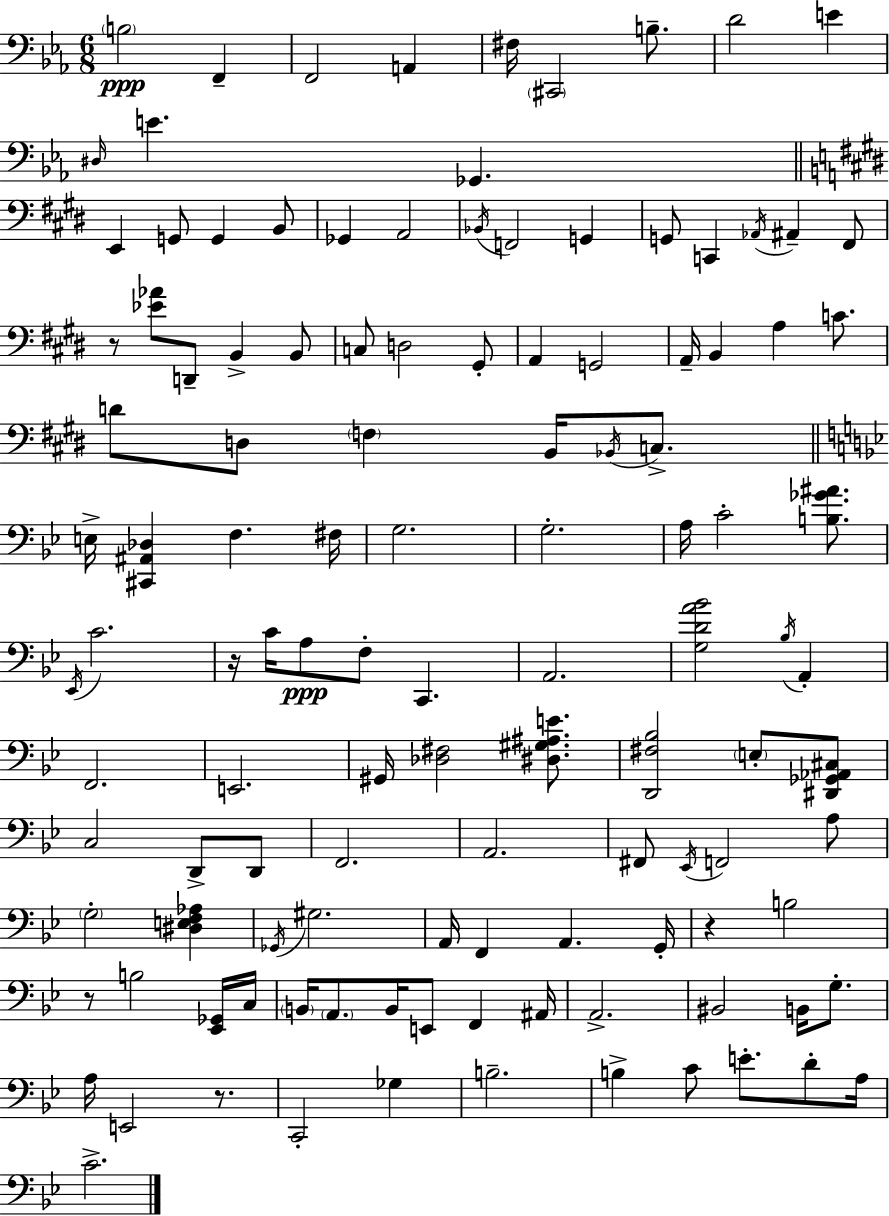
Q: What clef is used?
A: bass